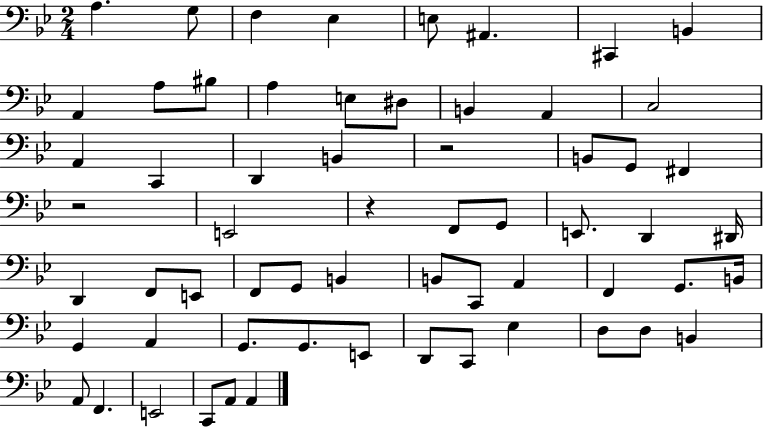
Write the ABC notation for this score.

X:1
T:
M:2/4
L:1/8
K:Bb clef=bass
A,3 G, | F,2 E,2 | =E, ^A,,3 | ^C,,2 =B,,2 |
A,,2 A, ^B, | A,2 =E, ^D, | =B,,2 A,,2 | C,4 |
A,,2 C,,2 | D,,2 =B,,2 | z4 | =B,, G,, ^F,,2 |
z4 | =E,,4 | z2 F,, G,, | =E,,3/2 D,,2 ^D,,/2 |
D,,2 F,, =E,, | F,, G,, =B,,2 | =B,, C,, A,,2 | F,,2 G,,3/2 =B,,/2 |
G,,2 A,,2 | G,,3/2 G,,3/2 =E,, | D,, C,, E,2 | D, D, =B,,2 |
A,, F,,3 | =E,,4 | C,, A,, A,,2 |]